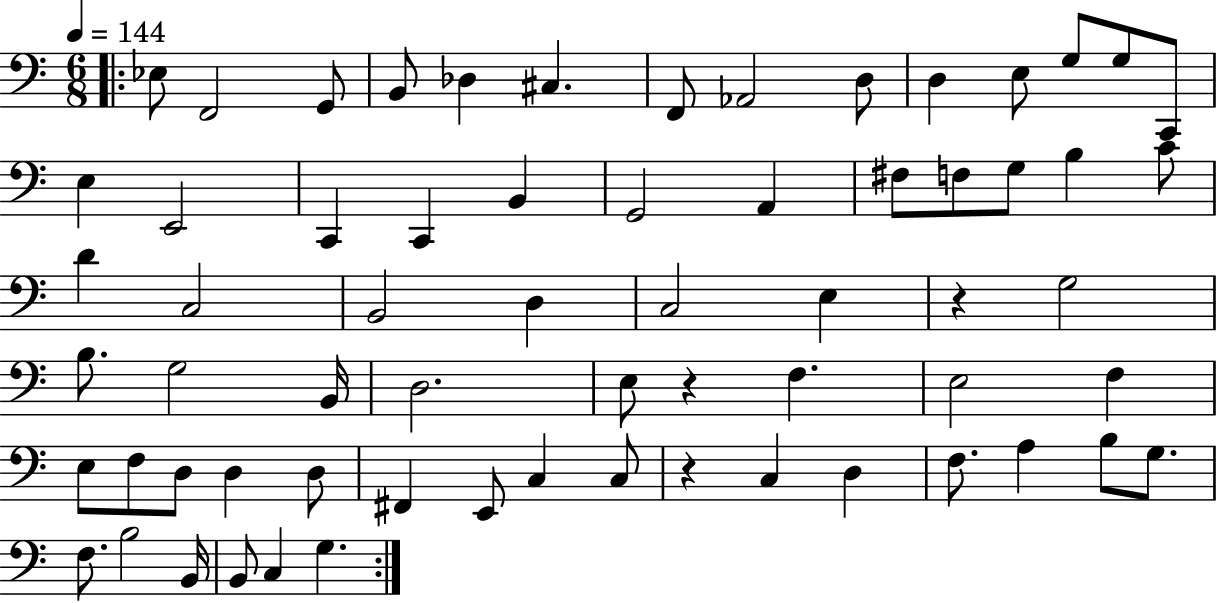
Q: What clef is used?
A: bass